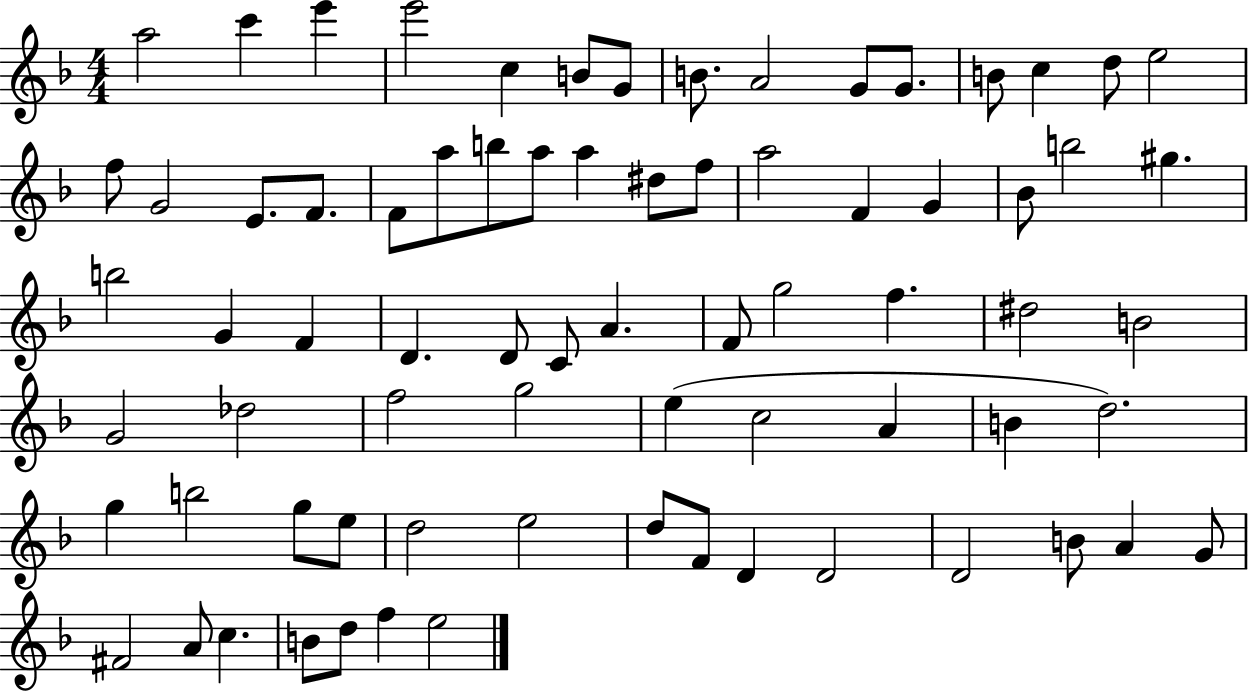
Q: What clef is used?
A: treble